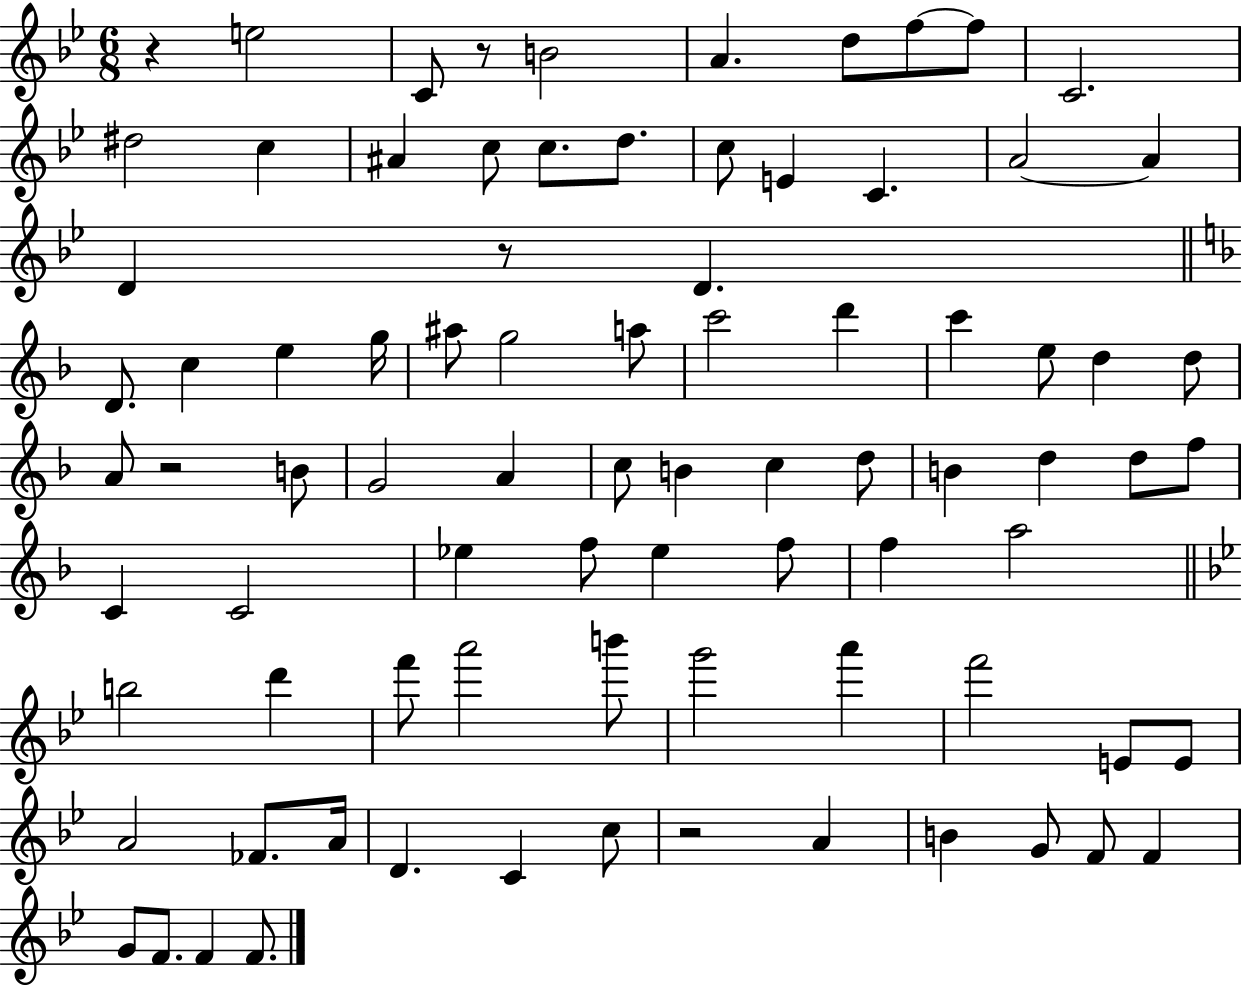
X:1
T:
M:6/8
L:1/8
K:Bb
z2 =e4 | C z =B4 | A3 d f- f | C6 |
^d4 c2 | ^A2 c c3/2 d3/2 | c =E2 C3 | A4- A2 |
D2 z D3 ||
K:Dm
D3/2 c2 e2 g/2 | ^a g4 =a | c'4 d'2 | c'2 e d2 d |
A z4 =B | G4 A2 | c =B2 c2 d | =B2 d2 d f |
C2 C4 | _e2 f _e2 f | f2 a4 ||
K:Bb
=b4 d'2 | f' a'4 =b' | g'4 a'2 | f'4 =E =E |
A4 _F3/2 A/2 | D3 C2 c | z4 A2 | =B2 G F F2 |
G F3/2 F2 F3/2 |]